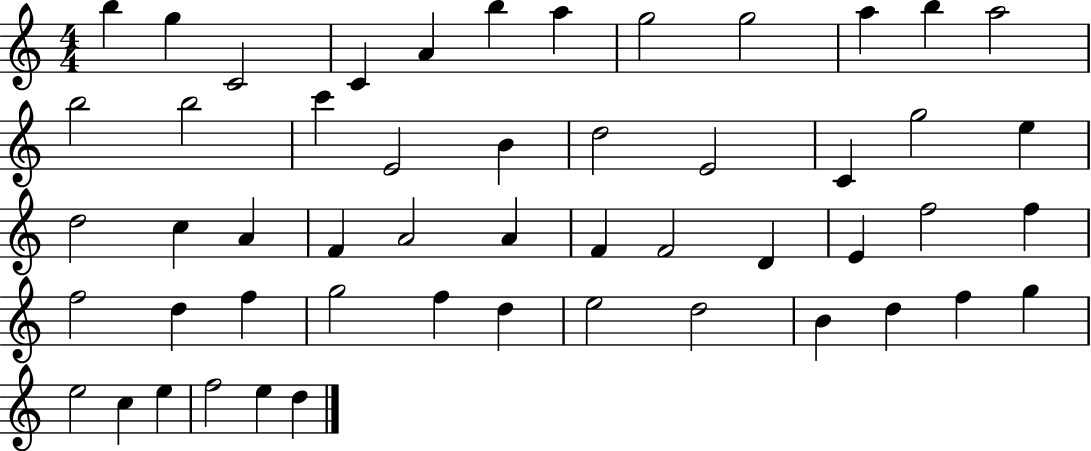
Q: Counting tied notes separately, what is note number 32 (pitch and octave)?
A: E4